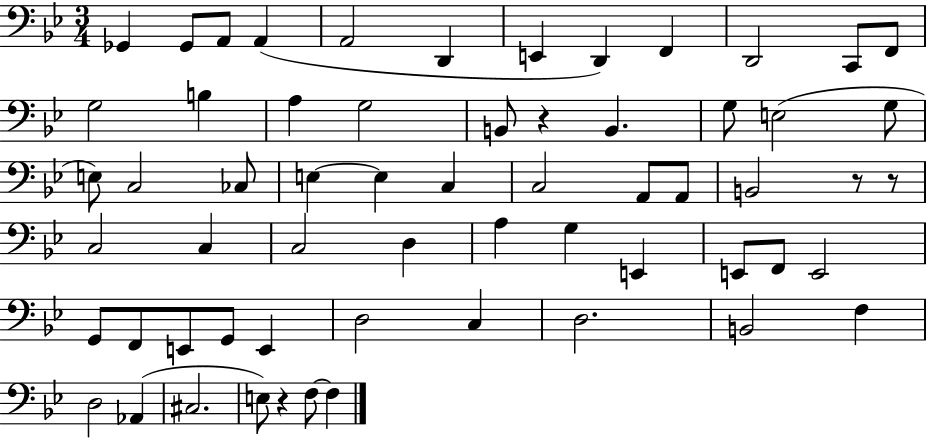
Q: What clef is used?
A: bass